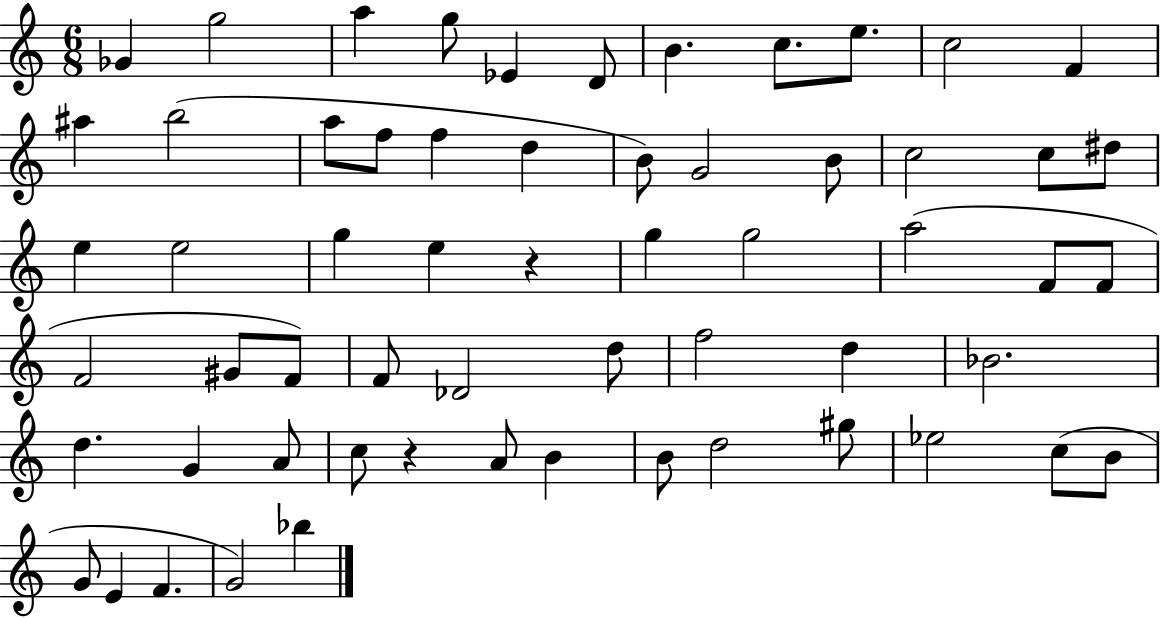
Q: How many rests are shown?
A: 2